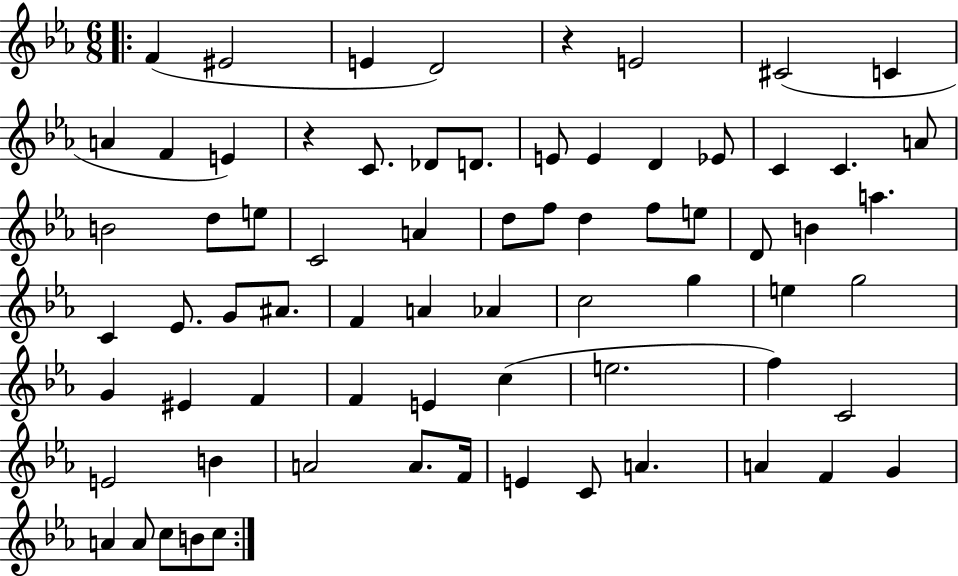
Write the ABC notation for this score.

X:1
T:
M:6/8
L:1/8
K:Eb
|: (F2 ^E4 | =E2 D4) | z2 =E4 | (^C4 =C2 |
=A2 F2 =E2) | z2 C3/2 _D =D3/2 | =E =E2 D2 _E | C2 C3 =A |
=B4 d =e | C4 =A2 | d f d2 f =e | D =B2 =a3 |
C2 E3/2 G ^A3/2 | F2 =A2 _A2 | c4 g2 | =e2 g4 |
G2 ^E2 F2 | F2 =E2 (c2 | =e6 | f2) C4 |
=E4 =B2 | =A4 =A3/2 F/2 | =E2 C =A3 | =A2 F2 G2 |
=A2 =A c =B c :|